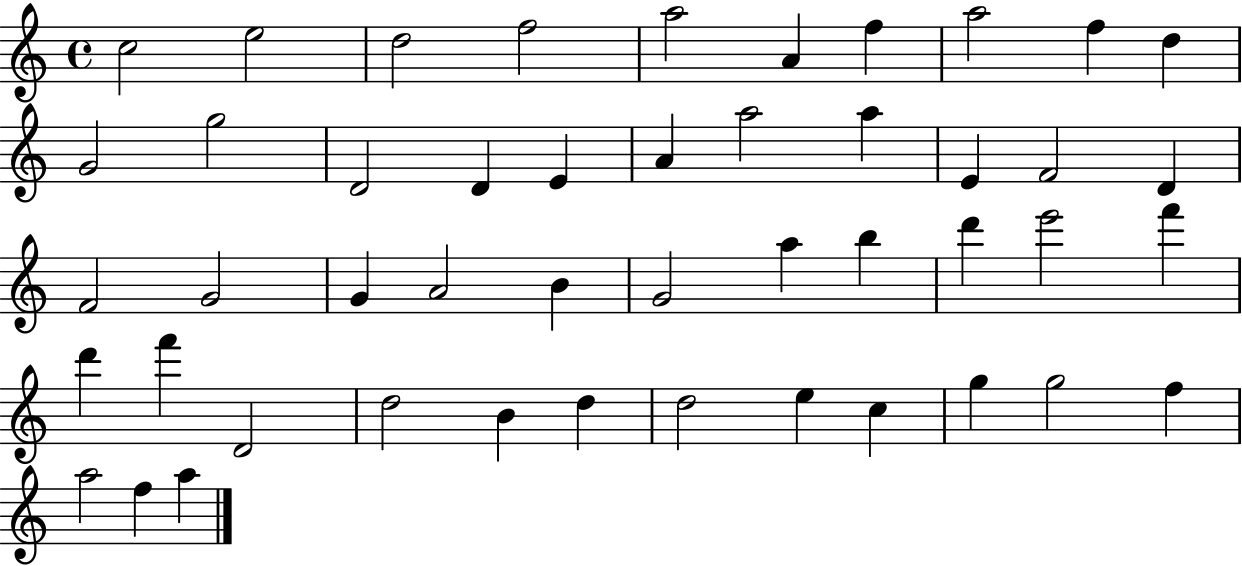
C5/h E5/h D5/h F5/h A5/h A4/q F5/q A5/h F5/q D5/q G4/h G5/h D4/h D4/q E4/q A4/q A5/h A5/q E4/q F4/h D4/q F4/h G4/h G4/q A4/h B4/q G4/h A5/q B5/q D6/q E6/h F6/q D6/q F6/q D4/h D5/h B4/q D5/q D5/h E5/q C5/q G5/q G5/h F5/q A5/h F5/q A5/q